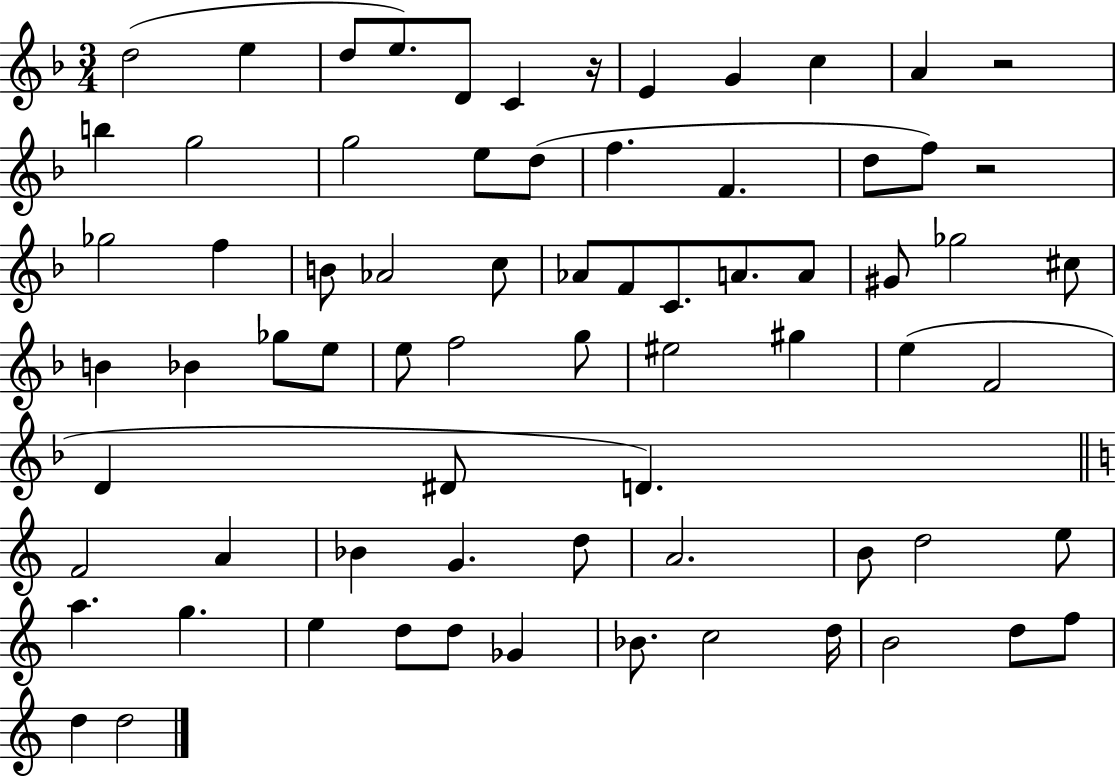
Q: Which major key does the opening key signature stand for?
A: F major